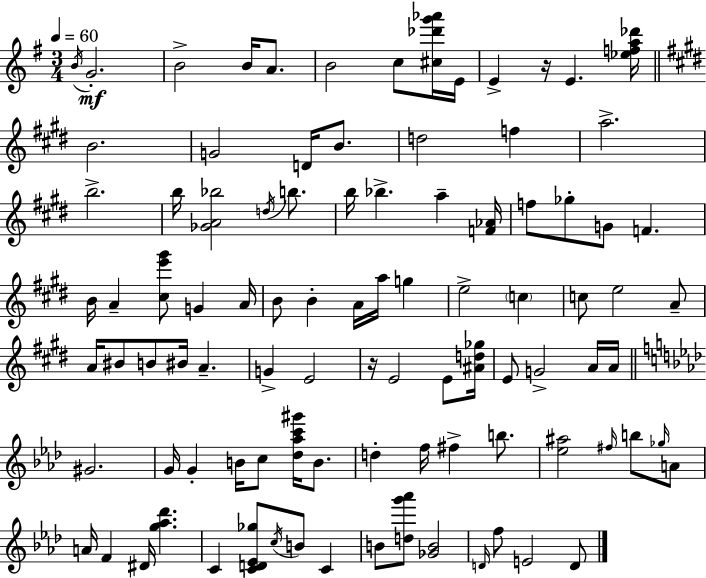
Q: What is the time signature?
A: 3/4